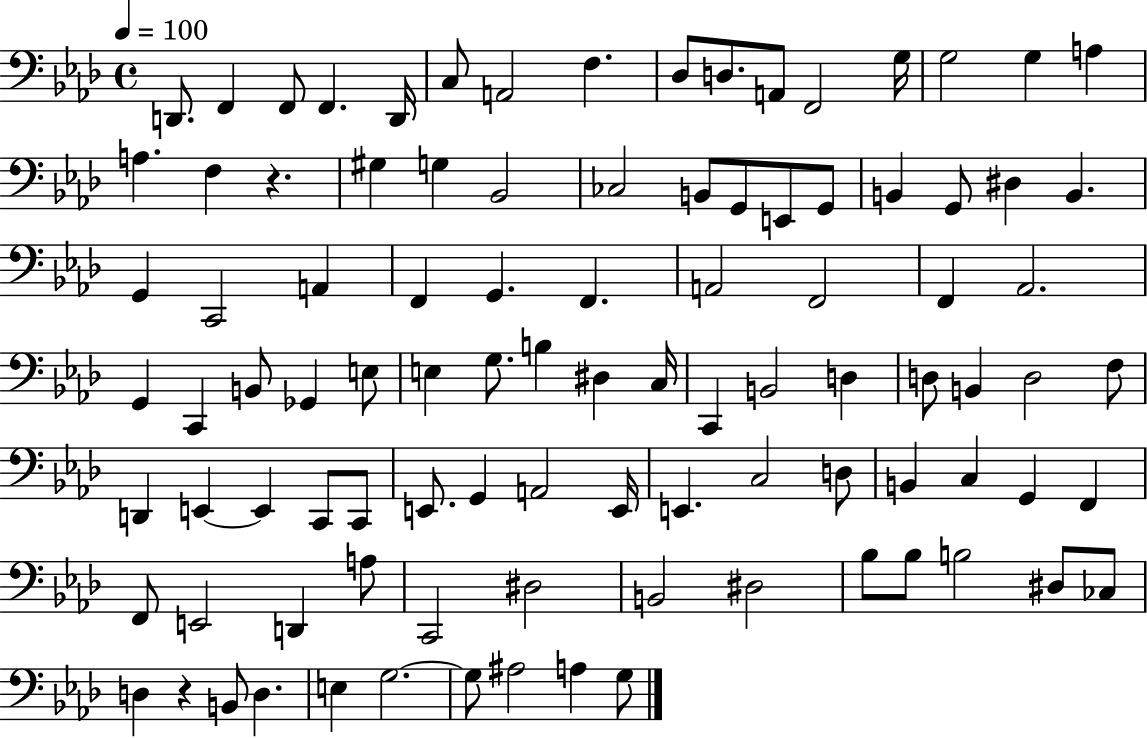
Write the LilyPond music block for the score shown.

{
  \clef bass
  \time 4/4
  \defaultTimeSignature
  \key aes \major
  \tempo 4 = 100
  d,8. f,4 f,8 f,4. d,16 | c8 a,2 f4. | des8 d8. a,8 f,2 g16 | g2 g4 a4 | \break a4. f4 r4. | gis4 g4 bes,2 | ces2 b,8 g,8 e,8 g,8 | b,4 g,8 dis4 b,4. | \break g,4 c,2 a,4 | f,4 g,4. f,4. | a,2 f,2 | f,4 aes,2. | \break g,4 c,4 b,8 ges,4 e8 | e4 g8. b4 dis4 c16 | c,4 b,2 d4 | d8 b,4 d2 f8 | \break d,4 e,4~ e,4 c,8 c,8 | e,8. g,4 a,2 e,16 | e,4. c2 d8 | b,4 c4 g,4 f,4 | \break f,8 e,2 d,4 a8 | c,2 dis2 | b,2 dis2 | bes8 bes8 b2 dis8 ces8 | \break d4 r4 b,8 d4. | e4 g2.~ | g8 ais2 a4 g8 | \bar "|."
}